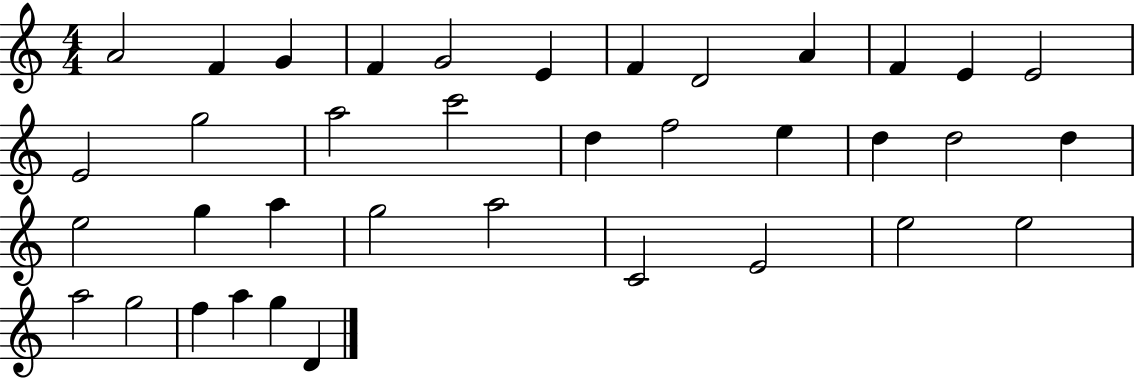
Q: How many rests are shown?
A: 0